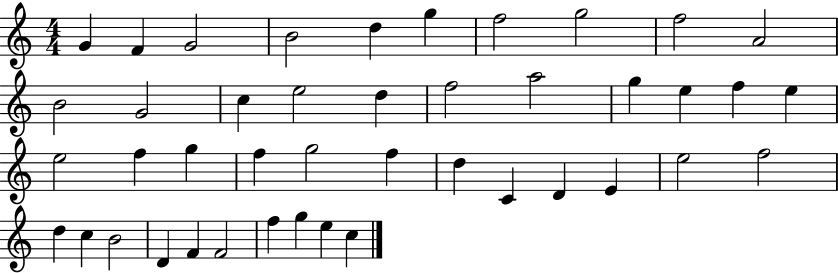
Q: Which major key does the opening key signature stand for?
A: C major